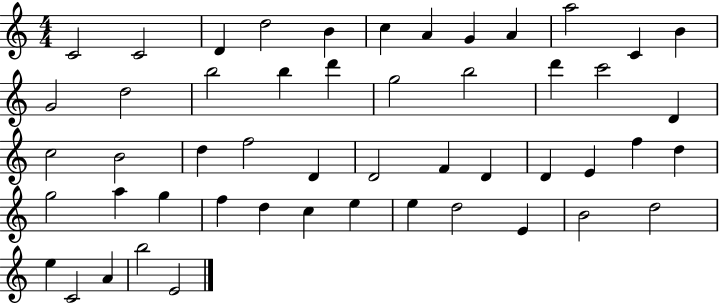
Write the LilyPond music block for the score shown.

{
  \clef treble
  \numericTimeSignature
  \time 4/4
  \key c \major
  c'2 c'2 | d'4 d''2 b'4 | c''4 a'4 g'4 a'4 | a''2 c'4 b'4 | \break g'2 d''2 | b''2 b''4 d'''4 | g''2 b''2 | d'''4 c'''2 d'4 | \break c''2 b'2 | d''4 f''2 d'4 | d'2 f'4 d'4 | d'4 e'4 f''4 d''4 | \break g''2 a''4 g''4 | f''4 d''4 c''4 e''4 | e''4 d''2 e'4 | b'2 d''2 | \break e''4 c'2 a'4 | b''2 e'2 | \bar "|."
}